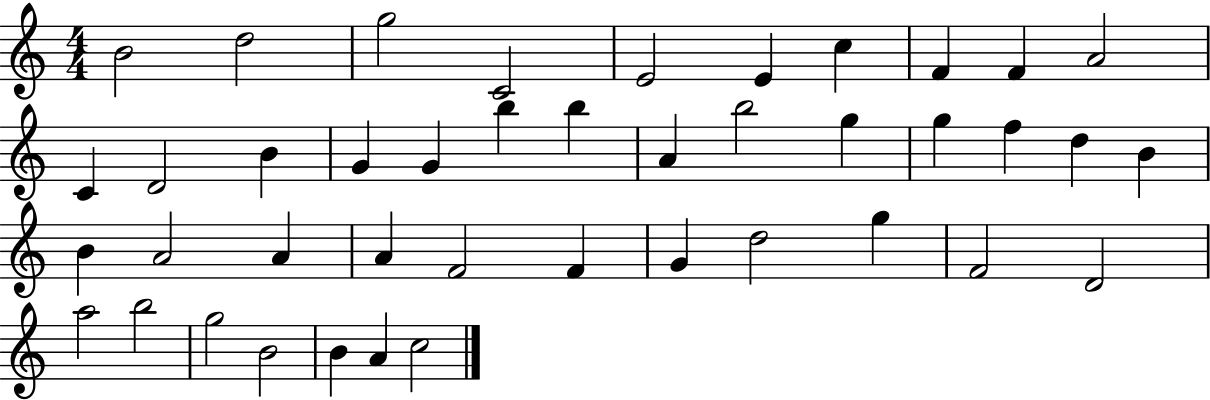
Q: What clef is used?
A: treble